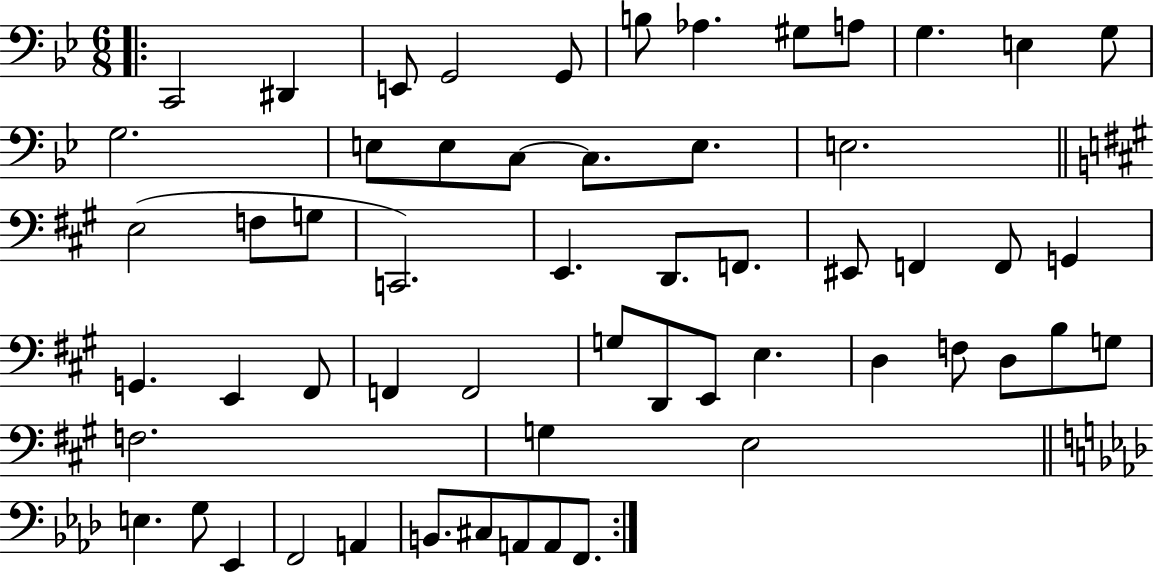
X:1
T:
M:6/8
L:1/8
K:Bb clef=bass
|: C,,4 ^D,,2 | =E,, G,,4 G,, | =B, _A,3 ^G, =A, | G,3 =E,2 G, |
G,6 | =E, =E, C,- C,3/2 =E,3/2 | =E,6 ||
K:A clef=bass
(E,4 =F, =G, | =C,,6) | E,,3 D,,3/2 =F,,3/2 | ^E,, =F,,2 =F,, =G,,2 |
=G,,3 E,,2 F,, | =F,,2 =F,,4 | =G, D,, E,, E,3 | D,2 =F, D, B, =G, |
=F,6 | =G,2 E,4 ||
K:Ab clef=bass
=E,3 G, _E,,2 | F,,4 =A,,2 | =B,,3/2 ^C, =A,, =A,, F,,3/2 :|